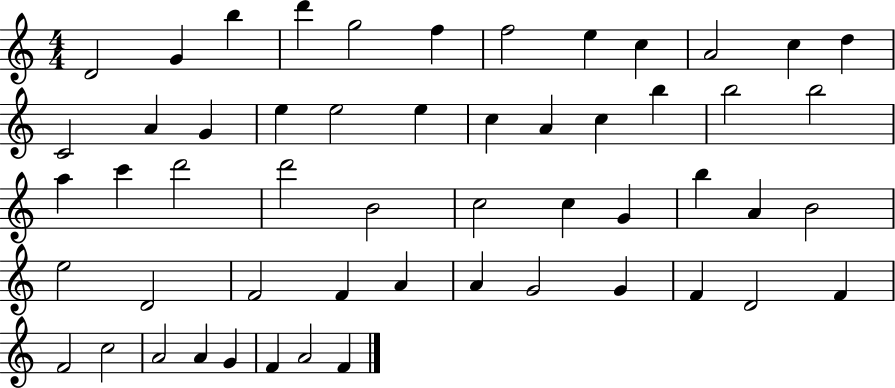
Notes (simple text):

D4/h G4/q B5/q D6/q G5/h F5/q F5/h E5/q C5/q A4/h C5/q D5/q C4/h A4/q G4/q E5/q E5/h E5/q C5/q A4/q C5/q B5/q B5/h B5/h A5/q C6/q D6/h D6/h B4/h C5/h C5/q G4/q B5/q A4/q B4/h E5/h D4/h F4/h F4/q A4/q A4/q G4/h G4/q F4/q D4/h F4/q F4/h C5/h A4/h A4/q G4/q F4/q A4/h F4/q